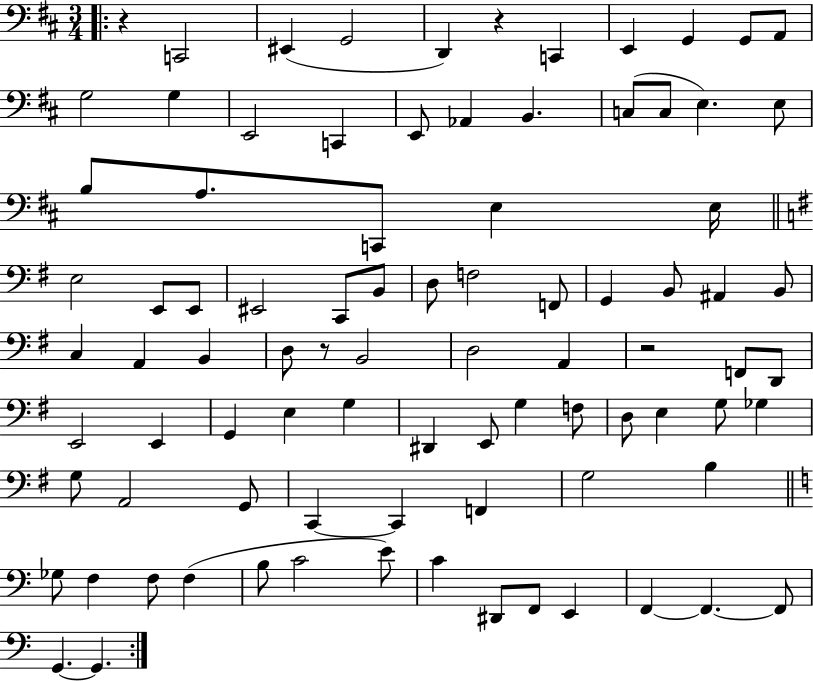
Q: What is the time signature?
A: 3/4